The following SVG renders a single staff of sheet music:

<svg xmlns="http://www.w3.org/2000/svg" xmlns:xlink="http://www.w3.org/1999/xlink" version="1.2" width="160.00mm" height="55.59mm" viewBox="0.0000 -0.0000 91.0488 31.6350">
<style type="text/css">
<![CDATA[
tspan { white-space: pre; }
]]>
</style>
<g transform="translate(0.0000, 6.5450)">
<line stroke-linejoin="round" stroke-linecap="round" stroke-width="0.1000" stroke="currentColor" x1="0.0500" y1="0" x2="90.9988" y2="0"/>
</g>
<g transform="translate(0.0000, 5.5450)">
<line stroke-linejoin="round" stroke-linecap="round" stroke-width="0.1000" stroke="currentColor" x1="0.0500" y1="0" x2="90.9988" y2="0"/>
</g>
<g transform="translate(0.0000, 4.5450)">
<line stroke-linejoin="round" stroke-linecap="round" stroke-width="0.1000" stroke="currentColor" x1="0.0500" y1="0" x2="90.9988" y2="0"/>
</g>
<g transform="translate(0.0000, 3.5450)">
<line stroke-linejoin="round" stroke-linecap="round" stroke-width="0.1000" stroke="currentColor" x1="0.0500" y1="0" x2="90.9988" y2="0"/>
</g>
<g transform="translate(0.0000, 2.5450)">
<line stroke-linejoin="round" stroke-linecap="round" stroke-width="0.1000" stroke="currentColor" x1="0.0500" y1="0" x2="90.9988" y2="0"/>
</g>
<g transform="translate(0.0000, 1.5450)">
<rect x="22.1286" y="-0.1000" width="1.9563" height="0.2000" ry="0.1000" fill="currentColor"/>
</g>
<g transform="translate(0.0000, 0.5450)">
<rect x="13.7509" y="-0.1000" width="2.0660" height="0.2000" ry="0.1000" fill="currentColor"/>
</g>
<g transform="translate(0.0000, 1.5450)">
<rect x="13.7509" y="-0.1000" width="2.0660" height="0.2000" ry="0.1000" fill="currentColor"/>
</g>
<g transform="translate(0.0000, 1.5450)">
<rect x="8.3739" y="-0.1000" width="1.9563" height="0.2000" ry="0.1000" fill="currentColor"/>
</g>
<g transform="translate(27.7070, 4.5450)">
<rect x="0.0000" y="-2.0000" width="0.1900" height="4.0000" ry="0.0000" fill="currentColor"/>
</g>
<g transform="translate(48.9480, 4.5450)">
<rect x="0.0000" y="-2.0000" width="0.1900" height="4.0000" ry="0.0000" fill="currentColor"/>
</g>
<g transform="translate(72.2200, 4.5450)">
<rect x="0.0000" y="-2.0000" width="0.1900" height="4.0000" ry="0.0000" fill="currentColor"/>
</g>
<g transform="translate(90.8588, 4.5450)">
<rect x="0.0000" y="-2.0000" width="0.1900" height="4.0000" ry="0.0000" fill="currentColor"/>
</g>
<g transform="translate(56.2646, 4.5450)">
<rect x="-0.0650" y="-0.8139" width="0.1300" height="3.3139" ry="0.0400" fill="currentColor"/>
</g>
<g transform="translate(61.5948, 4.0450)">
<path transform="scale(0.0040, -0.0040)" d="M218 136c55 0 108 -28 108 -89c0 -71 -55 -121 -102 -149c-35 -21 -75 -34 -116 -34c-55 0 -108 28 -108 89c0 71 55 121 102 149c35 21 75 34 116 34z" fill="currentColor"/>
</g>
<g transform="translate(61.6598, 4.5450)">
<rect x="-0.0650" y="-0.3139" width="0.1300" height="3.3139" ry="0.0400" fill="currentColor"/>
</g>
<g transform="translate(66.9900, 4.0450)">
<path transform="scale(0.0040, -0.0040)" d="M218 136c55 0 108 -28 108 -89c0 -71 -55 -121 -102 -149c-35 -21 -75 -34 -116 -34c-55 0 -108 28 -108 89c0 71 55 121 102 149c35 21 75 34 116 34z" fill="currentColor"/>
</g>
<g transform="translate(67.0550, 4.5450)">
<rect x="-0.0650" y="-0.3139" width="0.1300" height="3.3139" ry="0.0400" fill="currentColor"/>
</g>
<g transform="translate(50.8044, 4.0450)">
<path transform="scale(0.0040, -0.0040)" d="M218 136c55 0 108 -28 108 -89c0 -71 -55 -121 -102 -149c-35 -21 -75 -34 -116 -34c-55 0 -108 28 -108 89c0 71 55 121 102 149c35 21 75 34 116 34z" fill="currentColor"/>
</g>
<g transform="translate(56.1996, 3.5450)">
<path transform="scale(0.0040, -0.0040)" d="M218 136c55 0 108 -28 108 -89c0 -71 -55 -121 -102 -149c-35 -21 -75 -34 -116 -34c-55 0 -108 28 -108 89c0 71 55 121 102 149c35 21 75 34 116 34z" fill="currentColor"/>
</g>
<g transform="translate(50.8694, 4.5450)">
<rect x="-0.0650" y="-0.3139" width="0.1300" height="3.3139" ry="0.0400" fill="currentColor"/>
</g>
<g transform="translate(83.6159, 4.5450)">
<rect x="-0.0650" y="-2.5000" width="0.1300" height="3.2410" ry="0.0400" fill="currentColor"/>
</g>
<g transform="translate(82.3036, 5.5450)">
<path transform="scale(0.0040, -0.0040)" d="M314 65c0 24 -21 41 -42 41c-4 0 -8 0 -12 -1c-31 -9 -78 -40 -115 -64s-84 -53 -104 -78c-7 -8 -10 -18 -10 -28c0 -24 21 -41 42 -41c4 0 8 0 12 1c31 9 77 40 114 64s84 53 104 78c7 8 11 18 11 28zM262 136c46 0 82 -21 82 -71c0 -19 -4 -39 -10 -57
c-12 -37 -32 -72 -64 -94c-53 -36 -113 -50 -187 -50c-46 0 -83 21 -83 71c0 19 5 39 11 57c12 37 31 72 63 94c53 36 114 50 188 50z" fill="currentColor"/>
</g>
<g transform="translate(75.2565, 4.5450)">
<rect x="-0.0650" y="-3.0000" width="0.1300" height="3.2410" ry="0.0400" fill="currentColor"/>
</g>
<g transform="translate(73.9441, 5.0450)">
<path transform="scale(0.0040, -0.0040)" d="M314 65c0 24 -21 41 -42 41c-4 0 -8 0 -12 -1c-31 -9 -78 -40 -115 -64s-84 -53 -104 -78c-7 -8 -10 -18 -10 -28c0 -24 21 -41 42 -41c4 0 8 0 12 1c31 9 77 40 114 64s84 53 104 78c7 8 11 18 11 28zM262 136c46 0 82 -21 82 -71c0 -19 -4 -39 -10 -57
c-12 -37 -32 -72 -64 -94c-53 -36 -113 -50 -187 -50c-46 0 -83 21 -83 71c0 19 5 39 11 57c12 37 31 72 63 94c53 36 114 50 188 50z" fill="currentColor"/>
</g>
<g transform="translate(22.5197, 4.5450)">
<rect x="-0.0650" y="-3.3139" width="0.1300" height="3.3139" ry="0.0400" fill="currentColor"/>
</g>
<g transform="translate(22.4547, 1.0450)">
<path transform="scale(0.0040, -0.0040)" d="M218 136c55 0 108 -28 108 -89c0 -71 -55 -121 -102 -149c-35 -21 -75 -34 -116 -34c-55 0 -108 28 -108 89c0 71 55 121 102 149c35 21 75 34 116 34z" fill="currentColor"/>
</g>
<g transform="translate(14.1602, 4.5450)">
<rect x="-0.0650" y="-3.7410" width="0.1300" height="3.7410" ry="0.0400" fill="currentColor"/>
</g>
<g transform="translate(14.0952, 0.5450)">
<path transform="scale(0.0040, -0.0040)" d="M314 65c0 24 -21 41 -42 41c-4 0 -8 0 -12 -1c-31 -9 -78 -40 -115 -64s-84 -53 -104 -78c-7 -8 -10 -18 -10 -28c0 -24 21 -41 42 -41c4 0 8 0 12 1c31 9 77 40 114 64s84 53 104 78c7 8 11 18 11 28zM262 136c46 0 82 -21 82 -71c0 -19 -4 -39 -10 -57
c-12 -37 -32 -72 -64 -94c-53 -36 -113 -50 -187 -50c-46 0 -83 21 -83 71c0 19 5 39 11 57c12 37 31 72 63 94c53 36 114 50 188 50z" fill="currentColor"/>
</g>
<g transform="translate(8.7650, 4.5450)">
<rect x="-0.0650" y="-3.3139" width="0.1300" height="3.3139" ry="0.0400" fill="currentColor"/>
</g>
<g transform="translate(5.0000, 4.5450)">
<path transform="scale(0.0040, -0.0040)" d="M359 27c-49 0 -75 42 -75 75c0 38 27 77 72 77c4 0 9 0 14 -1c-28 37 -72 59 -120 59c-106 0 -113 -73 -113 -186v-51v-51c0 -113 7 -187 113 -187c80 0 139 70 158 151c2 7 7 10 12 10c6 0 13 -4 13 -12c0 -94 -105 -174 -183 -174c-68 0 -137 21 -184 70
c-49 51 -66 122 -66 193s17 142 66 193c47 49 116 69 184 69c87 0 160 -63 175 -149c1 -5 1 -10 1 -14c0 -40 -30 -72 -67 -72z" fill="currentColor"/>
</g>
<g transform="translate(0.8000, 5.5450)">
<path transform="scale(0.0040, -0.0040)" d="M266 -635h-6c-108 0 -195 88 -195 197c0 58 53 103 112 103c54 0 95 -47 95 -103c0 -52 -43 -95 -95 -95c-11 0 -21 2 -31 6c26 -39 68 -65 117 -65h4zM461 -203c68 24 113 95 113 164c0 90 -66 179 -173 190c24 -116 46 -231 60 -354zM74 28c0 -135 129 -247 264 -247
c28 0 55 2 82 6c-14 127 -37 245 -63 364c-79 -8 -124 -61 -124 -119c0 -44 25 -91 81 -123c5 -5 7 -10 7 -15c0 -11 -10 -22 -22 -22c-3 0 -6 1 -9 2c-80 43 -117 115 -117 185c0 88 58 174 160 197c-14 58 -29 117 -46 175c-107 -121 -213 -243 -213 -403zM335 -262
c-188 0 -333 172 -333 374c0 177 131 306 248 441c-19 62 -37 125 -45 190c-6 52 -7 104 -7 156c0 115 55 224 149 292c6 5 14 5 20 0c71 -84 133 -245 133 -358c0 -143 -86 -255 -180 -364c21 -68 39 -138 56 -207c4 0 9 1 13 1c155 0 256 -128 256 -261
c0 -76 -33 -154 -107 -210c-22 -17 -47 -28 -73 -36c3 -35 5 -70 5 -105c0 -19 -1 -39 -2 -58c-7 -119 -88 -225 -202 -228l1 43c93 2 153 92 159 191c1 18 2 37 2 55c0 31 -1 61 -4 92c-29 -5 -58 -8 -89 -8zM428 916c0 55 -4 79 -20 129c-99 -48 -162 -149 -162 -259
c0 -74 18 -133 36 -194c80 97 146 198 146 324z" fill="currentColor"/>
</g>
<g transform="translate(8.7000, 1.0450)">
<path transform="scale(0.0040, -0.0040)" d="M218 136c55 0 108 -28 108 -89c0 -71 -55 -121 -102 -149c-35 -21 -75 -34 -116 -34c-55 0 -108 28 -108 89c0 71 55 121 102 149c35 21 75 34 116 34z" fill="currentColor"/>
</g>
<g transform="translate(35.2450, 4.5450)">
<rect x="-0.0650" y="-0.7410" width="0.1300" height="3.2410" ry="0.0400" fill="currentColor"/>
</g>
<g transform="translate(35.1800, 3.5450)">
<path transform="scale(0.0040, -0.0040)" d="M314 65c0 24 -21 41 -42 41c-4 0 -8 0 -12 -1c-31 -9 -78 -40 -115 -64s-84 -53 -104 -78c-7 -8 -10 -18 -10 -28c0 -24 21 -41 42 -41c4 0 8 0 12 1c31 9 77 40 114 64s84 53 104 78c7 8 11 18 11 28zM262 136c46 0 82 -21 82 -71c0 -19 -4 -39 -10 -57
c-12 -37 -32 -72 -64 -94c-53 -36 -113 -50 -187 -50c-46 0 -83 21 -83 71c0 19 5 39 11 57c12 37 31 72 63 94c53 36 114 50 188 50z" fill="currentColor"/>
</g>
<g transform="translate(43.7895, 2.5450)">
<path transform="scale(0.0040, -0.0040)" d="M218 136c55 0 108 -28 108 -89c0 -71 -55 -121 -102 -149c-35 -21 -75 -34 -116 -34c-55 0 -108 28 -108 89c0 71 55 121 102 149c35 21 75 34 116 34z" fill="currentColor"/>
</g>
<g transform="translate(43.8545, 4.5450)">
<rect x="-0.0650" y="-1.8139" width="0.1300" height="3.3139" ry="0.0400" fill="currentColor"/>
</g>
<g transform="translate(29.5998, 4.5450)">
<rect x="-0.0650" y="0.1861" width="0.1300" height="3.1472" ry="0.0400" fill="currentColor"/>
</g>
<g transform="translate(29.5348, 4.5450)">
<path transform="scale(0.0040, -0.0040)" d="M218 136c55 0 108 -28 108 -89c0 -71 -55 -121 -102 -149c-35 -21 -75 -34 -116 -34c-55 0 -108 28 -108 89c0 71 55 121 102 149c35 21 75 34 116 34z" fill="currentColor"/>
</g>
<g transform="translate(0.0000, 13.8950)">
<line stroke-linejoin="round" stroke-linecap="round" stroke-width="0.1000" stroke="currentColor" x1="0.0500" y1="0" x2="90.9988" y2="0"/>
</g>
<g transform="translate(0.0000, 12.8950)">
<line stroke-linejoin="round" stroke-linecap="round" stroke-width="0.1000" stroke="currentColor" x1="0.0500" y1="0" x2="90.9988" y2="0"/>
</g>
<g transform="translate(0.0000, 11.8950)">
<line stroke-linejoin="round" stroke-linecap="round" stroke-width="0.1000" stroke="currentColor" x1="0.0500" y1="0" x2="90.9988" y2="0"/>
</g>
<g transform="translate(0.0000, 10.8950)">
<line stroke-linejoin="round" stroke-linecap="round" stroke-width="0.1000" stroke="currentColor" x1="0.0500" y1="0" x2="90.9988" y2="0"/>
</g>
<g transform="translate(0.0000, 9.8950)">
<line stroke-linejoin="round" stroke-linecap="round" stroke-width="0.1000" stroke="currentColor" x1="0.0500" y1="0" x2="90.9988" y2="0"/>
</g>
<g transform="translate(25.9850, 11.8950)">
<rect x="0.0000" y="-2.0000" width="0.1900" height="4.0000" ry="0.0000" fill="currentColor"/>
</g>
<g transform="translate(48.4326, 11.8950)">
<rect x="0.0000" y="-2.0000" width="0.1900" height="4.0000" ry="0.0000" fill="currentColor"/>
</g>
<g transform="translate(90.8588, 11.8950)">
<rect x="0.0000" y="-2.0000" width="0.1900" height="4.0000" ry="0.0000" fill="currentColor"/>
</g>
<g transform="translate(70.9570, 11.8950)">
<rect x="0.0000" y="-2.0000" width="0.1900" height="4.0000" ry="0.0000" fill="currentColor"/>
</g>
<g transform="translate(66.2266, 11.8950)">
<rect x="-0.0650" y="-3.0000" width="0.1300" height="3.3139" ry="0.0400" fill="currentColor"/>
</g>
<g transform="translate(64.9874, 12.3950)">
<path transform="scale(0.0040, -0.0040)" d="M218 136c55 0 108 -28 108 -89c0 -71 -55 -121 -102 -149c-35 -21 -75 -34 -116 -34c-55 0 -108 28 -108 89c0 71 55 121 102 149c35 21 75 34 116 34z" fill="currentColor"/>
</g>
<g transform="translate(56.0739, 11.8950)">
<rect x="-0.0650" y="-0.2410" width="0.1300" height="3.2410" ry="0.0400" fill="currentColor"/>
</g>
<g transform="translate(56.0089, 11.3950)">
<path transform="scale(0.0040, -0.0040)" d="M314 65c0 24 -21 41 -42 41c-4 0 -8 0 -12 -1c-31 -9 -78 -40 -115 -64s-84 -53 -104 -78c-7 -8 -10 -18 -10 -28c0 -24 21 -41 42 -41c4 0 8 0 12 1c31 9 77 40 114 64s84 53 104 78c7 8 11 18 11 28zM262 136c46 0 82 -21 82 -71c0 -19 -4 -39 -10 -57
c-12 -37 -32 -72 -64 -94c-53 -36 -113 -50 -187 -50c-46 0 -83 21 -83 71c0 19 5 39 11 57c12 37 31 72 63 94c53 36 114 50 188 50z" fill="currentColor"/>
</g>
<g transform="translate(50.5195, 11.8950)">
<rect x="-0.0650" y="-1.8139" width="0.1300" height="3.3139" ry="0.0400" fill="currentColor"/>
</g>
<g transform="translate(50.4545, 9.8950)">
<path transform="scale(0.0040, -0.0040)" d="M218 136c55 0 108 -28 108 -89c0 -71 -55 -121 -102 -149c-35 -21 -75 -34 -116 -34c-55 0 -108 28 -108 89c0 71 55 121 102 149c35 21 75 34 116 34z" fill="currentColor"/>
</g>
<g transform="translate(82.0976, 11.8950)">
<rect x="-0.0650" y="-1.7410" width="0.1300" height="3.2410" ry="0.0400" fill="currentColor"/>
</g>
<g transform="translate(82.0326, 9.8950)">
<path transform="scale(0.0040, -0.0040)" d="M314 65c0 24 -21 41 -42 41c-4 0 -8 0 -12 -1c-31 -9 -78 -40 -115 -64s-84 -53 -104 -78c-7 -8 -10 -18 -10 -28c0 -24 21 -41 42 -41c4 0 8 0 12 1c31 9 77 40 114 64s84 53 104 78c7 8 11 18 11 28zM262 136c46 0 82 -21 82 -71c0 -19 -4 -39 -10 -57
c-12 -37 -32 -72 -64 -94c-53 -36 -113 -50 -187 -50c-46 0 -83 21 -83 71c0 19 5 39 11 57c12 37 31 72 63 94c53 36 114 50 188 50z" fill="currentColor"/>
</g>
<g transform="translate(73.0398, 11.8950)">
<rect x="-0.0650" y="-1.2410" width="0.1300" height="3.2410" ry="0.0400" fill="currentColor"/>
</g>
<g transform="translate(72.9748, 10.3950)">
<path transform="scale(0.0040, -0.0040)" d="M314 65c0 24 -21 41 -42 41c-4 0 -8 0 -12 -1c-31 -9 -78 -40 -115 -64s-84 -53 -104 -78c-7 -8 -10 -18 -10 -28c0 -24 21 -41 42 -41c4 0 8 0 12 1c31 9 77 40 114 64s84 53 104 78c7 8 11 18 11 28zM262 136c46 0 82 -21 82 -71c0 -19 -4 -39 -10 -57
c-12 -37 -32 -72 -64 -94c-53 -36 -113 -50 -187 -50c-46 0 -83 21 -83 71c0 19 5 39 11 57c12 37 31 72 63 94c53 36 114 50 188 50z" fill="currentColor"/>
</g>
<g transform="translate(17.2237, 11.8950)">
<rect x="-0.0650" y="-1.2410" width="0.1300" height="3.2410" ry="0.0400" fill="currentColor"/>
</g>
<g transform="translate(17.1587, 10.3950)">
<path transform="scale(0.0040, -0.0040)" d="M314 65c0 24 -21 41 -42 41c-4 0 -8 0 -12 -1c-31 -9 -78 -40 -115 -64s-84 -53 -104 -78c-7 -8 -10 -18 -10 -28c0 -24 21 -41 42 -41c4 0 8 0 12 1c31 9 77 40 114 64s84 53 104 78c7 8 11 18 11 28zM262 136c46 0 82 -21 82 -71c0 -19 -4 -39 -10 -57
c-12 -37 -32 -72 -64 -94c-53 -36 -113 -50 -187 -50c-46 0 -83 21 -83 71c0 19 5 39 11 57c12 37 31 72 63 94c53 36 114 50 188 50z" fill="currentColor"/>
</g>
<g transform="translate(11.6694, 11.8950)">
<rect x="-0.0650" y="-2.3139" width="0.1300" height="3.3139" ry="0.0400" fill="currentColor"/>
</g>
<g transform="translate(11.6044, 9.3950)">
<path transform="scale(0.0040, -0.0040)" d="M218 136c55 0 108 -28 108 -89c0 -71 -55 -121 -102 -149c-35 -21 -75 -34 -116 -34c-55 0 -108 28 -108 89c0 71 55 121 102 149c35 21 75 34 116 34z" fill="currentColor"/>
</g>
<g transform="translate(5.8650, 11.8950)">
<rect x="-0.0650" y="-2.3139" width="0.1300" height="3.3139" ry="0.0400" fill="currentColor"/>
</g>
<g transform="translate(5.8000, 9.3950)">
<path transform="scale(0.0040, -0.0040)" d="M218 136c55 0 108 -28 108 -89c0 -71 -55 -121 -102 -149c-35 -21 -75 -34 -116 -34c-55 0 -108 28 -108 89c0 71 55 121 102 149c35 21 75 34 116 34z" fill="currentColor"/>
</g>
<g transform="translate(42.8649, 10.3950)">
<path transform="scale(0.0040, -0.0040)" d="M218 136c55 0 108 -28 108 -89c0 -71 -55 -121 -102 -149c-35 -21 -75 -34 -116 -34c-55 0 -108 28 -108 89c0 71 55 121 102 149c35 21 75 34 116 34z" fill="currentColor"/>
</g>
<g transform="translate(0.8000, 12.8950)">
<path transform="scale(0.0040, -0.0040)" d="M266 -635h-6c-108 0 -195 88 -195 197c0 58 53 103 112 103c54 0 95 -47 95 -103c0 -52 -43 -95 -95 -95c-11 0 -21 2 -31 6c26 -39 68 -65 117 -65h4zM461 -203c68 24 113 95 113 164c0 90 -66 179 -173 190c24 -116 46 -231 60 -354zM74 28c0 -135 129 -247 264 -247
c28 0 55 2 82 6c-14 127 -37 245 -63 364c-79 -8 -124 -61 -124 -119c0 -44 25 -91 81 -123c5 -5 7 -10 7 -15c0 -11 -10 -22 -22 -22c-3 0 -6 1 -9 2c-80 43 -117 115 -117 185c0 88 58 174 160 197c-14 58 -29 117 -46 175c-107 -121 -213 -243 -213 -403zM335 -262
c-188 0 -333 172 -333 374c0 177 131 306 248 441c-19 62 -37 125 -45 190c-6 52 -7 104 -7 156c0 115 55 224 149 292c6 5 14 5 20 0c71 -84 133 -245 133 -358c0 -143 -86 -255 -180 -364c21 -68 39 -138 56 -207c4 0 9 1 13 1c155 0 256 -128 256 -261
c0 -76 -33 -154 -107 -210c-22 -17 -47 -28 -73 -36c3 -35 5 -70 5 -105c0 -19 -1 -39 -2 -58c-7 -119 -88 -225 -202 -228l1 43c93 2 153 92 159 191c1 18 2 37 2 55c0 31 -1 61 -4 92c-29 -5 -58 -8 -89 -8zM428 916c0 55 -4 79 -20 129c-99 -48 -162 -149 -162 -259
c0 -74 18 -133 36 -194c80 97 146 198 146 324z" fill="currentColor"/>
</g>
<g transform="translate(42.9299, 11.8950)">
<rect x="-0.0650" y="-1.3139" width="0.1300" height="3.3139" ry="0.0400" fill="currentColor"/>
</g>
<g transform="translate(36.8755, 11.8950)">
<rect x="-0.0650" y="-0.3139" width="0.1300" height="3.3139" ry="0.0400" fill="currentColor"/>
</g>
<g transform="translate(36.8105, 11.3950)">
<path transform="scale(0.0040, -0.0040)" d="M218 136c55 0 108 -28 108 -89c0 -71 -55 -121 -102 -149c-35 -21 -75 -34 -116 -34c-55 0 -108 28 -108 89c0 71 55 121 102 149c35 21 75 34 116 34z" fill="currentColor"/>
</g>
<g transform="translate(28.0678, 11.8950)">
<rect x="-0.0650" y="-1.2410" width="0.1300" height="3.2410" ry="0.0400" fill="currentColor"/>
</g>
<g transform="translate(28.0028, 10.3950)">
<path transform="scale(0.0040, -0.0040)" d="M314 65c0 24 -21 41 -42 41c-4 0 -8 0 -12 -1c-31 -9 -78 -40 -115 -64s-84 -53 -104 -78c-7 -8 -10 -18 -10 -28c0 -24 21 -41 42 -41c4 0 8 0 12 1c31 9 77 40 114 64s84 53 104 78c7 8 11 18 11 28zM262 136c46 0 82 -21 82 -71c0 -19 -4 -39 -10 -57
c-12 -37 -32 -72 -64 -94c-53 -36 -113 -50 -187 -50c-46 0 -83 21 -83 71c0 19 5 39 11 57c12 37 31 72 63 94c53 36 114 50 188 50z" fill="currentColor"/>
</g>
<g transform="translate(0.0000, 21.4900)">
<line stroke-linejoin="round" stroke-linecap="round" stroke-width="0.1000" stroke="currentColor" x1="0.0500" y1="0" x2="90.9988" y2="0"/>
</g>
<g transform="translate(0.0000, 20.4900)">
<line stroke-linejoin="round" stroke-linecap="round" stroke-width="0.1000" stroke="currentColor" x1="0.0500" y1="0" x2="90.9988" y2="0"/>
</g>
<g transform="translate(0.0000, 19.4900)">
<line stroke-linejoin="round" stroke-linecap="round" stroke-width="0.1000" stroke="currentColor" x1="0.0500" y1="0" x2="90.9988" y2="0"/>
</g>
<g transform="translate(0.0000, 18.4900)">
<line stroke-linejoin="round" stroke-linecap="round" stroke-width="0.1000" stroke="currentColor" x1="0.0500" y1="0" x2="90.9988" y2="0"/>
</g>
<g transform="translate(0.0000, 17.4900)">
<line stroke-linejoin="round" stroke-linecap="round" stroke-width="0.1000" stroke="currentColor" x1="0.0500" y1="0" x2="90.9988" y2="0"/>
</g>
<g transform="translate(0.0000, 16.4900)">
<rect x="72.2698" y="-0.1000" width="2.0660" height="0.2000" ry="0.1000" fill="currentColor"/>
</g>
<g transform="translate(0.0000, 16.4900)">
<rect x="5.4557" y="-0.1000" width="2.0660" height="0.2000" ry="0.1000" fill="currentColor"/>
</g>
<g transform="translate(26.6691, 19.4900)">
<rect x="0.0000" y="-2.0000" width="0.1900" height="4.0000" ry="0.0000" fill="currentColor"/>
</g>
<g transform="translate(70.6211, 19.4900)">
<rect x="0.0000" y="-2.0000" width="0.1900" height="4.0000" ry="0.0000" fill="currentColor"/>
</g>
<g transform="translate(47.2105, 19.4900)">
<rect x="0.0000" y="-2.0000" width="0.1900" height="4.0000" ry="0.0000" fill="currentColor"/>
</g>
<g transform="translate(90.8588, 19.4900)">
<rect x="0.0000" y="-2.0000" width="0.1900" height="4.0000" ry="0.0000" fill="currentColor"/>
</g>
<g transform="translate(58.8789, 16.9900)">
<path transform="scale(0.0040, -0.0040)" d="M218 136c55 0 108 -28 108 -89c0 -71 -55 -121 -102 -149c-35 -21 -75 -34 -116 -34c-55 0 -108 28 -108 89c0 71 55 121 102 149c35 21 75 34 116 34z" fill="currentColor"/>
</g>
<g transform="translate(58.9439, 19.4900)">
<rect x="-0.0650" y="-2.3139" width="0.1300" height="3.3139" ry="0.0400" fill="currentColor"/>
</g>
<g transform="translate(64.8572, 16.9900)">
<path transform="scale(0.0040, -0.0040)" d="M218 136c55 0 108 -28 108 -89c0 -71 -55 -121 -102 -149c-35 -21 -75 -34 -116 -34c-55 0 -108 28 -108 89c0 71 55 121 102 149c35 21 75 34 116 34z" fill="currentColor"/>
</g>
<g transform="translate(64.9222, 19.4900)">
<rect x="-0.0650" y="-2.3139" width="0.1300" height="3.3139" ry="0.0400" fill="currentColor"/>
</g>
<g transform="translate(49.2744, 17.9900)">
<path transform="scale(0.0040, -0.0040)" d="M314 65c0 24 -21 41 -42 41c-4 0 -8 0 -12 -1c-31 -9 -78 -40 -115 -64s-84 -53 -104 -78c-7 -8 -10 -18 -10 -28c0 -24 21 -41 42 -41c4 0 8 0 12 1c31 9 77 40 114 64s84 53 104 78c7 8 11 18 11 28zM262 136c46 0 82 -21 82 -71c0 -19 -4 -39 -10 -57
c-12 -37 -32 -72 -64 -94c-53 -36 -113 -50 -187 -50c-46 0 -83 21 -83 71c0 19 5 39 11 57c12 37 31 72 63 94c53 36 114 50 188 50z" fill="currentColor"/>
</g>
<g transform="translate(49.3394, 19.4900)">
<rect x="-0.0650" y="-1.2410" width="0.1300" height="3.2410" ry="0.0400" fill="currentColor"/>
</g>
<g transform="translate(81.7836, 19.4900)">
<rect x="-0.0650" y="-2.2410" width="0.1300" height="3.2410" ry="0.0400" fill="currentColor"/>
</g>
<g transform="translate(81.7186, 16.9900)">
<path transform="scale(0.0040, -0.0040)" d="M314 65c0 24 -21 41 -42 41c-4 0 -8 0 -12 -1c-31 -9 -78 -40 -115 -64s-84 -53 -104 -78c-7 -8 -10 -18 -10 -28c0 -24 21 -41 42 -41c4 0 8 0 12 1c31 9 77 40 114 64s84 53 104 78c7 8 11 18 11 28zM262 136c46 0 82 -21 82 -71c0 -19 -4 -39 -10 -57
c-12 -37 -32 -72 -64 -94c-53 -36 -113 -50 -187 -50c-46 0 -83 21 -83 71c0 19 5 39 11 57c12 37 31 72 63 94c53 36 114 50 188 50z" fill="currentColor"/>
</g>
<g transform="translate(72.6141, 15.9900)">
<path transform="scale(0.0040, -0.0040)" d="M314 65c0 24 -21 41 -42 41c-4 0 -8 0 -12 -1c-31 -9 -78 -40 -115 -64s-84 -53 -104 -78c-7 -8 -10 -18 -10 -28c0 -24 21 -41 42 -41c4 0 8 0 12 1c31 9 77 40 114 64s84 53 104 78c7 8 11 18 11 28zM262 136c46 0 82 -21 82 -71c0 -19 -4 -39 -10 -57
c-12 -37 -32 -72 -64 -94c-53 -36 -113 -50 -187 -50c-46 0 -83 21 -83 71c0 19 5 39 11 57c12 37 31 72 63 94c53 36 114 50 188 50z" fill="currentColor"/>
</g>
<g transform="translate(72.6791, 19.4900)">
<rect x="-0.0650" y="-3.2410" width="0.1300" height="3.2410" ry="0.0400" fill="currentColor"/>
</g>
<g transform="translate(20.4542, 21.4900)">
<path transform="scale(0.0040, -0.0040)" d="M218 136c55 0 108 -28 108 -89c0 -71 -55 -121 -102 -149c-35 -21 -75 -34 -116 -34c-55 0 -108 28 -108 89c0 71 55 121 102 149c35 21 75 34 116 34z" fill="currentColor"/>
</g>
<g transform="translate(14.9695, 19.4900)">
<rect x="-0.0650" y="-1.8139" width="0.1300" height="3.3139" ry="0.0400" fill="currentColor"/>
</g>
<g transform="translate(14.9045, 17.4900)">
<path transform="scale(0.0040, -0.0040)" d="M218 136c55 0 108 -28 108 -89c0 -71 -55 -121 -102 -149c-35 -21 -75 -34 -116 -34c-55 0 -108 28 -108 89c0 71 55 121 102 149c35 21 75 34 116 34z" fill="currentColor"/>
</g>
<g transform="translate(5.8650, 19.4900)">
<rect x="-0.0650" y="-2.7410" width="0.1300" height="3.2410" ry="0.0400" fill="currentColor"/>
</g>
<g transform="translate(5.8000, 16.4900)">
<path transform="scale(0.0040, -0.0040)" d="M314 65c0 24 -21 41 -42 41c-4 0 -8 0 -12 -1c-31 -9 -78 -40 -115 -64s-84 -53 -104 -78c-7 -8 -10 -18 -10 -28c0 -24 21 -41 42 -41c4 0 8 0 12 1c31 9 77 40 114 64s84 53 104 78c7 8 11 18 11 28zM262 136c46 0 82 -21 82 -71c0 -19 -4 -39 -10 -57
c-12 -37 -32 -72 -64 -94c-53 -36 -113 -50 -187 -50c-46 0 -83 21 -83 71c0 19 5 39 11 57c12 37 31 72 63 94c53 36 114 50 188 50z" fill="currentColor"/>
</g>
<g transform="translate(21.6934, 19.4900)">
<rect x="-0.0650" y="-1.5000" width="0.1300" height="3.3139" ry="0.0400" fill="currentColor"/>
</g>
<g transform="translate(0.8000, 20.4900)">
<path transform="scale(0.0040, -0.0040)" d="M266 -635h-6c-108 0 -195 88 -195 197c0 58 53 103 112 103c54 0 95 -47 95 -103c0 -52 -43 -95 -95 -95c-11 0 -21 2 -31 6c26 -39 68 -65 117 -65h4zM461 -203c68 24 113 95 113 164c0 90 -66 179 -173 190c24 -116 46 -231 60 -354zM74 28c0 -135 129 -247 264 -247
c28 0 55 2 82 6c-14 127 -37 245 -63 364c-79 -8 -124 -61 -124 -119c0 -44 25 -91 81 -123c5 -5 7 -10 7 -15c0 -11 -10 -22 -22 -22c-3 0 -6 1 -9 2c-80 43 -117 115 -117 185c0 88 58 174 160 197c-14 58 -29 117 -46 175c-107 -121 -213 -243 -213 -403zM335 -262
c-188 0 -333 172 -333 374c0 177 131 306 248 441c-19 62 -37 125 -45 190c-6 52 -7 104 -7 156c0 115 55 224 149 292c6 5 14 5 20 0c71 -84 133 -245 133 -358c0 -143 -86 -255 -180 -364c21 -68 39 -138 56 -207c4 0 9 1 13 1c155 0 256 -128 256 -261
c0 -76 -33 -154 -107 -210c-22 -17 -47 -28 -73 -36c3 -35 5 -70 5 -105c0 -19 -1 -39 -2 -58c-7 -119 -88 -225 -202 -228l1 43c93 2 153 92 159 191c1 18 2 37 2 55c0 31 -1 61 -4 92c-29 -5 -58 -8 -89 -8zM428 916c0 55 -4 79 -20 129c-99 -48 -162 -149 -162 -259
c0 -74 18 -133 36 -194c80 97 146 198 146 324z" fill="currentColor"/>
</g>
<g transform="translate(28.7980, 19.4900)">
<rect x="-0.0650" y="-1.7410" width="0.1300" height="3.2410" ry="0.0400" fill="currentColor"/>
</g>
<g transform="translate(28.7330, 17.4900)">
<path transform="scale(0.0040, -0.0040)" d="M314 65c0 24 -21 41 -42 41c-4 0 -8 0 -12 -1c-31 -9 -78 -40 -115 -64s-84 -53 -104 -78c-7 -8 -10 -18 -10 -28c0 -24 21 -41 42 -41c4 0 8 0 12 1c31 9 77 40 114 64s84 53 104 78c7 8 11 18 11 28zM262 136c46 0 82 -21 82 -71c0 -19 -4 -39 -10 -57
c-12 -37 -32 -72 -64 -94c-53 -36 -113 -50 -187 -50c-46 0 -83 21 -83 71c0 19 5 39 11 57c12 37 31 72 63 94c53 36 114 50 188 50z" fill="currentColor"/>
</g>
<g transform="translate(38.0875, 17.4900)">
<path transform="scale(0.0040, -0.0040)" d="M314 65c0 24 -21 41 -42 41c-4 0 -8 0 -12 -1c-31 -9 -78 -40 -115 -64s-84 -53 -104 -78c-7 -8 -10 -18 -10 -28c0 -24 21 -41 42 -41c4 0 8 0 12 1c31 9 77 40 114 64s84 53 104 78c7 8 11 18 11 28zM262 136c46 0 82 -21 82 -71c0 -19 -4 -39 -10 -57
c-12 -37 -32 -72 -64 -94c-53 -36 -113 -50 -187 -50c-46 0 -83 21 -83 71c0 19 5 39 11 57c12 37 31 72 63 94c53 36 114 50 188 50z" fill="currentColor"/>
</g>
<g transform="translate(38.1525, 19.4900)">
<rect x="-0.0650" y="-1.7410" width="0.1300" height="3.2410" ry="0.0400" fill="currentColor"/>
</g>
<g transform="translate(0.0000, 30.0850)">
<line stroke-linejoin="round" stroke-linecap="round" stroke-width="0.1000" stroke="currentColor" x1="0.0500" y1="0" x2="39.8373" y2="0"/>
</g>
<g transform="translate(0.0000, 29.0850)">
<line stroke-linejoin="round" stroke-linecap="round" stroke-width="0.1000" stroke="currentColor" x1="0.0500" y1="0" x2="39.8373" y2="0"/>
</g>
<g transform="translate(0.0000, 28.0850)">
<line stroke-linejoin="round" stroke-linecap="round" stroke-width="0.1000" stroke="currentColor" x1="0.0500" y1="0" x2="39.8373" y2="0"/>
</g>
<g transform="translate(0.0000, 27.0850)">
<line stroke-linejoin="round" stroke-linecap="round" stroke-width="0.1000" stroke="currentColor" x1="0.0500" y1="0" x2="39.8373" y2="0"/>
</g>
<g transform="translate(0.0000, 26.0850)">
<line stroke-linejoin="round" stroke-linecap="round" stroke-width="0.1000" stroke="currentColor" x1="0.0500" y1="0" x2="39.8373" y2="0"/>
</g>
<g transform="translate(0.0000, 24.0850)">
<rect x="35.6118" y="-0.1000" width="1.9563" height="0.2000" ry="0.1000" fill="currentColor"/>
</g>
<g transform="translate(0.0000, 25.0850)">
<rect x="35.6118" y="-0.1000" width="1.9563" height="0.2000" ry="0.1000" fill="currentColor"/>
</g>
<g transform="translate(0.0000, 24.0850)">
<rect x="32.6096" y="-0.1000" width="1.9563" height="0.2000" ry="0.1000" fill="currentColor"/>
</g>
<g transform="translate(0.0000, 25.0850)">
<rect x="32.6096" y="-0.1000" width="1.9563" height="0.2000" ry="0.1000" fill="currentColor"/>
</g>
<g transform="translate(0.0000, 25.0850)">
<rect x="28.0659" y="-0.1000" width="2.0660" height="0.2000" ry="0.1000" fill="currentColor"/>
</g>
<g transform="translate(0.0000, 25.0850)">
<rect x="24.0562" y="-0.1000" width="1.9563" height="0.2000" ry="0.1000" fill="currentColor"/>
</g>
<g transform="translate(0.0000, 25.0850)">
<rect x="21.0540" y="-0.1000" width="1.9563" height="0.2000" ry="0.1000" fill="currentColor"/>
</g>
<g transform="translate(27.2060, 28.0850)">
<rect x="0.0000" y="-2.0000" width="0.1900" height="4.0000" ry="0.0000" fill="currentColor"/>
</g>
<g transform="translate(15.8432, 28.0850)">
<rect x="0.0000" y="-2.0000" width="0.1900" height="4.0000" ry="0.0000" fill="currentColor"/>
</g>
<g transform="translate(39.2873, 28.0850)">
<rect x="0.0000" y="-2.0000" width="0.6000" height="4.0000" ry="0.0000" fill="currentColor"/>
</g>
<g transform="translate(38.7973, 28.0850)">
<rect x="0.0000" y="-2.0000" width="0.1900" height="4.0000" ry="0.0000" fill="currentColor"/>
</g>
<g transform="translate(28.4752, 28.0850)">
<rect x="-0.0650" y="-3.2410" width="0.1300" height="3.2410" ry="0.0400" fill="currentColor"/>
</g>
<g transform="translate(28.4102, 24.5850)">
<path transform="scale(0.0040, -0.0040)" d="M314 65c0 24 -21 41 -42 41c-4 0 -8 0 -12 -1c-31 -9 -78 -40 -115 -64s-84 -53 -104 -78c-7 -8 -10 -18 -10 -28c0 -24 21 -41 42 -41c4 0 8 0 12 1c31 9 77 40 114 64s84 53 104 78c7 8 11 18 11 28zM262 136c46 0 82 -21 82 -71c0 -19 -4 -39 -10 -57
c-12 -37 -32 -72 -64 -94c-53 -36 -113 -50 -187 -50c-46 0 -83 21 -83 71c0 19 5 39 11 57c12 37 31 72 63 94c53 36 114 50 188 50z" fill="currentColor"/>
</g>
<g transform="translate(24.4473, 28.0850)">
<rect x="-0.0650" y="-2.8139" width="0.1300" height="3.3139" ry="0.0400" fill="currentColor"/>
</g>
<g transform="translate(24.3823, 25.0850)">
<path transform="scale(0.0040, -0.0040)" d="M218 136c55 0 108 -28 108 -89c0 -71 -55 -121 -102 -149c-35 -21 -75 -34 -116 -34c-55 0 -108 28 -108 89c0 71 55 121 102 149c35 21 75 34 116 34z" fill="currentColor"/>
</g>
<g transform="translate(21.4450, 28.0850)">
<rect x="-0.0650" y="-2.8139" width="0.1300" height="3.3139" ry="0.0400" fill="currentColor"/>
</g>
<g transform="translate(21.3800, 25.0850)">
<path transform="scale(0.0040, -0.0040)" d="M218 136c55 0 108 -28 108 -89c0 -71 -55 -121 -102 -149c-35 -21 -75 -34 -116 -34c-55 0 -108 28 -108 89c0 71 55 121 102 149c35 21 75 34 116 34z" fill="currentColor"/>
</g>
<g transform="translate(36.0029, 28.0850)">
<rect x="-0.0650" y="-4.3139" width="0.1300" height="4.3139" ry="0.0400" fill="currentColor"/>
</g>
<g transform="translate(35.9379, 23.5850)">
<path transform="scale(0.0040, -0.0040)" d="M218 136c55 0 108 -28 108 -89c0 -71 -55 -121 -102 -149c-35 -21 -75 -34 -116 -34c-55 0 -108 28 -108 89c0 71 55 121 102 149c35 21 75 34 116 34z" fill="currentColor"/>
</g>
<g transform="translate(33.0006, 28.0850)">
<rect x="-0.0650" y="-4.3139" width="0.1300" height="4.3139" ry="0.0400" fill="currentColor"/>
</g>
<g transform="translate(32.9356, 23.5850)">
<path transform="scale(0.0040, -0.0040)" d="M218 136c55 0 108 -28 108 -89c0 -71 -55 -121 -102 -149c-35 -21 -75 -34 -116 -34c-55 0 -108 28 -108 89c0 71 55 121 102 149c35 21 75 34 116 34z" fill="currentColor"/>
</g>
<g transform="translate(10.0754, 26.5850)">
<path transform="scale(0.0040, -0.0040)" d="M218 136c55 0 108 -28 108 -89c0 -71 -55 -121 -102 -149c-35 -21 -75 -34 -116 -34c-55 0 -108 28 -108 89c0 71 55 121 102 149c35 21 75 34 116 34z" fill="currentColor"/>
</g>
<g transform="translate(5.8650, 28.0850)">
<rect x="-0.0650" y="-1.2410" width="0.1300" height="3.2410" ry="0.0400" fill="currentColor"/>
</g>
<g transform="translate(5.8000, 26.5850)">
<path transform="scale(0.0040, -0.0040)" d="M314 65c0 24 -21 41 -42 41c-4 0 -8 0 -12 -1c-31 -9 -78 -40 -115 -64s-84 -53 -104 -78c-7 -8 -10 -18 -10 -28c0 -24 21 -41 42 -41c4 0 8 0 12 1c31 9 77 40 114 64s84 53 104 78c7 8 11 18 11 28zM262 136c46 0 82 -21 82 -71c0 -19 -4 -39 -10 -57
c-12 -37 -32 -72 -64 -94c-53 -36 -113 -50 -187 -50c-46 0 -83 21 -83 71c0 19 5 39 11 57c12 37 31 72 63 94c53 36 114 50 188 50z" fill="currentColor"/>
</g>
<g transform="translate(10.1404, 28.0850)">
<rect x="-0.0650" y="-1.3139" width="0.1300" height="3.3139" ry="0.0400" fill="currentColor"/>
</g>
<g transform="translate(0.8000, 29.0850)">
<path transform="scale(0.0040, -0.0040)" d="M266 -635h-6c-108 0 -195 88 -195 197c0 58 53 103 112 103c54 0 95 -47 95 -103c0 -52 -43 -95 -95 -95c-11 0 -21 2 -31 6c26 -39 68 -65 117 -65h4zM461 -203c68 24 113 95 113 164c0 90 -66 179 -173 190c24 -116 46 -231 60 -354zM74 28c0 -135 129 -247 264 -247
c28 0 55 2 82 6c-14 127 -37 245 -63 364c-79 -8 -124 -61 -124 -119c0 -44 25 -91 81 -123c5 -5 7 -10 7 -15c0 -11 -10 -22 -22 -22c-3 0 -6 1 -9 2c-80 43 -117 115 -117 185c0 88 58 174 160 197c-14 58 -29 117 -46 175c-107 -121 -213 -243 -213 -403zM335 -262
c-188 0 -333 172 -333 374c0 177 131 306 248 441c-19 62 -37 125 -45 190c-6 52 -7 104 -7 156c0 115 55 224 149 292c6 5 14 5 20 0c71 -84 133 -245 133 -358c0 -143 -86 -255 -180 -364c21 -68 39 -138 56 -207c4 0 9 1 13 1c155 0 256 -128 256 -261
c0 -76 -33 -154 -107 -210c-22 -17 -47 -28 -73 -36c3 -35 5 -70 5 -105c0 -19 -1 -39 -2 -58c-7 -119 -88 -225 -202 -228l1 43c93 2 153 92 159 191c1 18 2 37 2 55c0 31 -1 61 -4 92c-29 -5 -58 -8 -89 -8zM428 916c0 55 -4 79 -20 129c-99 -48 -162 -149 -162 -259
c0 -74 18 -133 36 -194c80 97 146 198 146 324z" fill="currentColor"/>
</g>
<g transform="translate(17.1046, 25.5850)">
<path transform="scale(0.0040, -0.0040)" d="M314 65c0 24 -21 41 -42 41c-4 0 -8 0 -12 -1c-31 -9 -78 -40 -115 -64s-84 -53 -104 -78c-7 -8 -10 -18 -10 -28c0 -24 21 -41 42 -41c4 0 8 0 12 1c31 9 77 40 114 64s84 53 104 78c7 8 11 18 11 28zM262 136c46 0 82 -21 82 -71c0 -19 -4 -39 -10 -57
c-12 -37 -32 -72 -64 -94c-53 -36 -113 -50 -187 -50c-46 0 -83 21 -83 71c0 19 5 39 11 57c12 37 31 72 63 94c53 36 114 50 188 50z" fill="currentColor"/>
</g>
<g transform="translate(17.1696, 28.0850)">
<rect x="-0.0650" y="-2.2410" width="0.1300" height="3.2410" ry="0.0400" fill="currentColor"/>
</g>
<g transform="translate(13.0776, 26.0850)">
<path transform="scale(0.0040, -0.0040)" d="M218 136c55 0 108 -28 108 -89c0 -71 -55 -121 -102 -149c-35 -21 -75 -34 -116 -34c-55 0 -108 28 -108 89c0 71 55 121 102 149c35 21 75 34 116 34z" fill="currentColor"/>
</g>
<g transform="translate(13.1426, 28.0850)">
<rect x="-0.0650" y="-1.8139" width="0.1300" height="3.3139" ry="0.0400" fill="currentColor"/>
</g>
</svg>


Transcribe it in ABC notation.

X:1
T:
M:C
L:1/8
K:C
b2 c'4 b2 | B2 d4 f2 | c2 d2 c2 c2 | A4 G4 |
g2 g2 e4 | e4 c2 e2 | f2 c4 A2 | e4 f4 |
a4 f2 E2 | f4 f4 | e4 g2 g2 | b4 g4 |
e4 e2 f2 | g4 a2 a2 | b4 d'2 d'2 |]